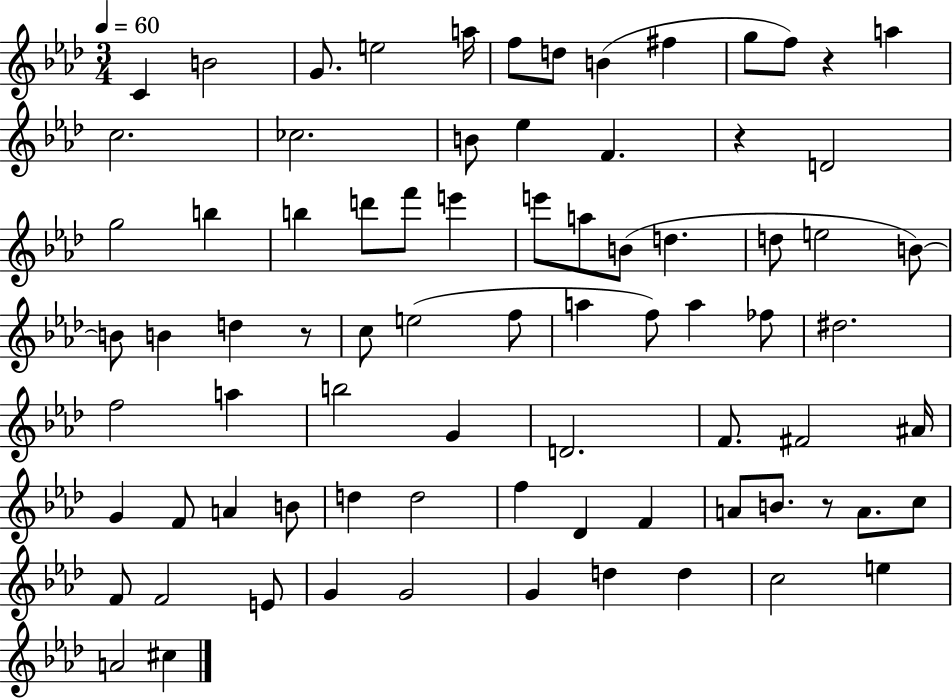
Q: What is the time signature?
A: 3/4